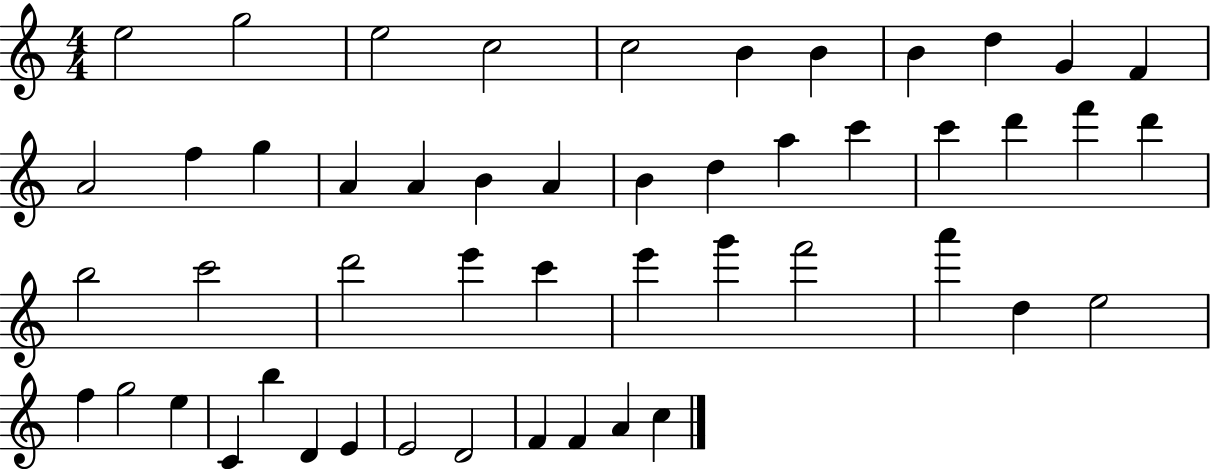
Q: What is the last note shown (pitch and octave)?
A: C5